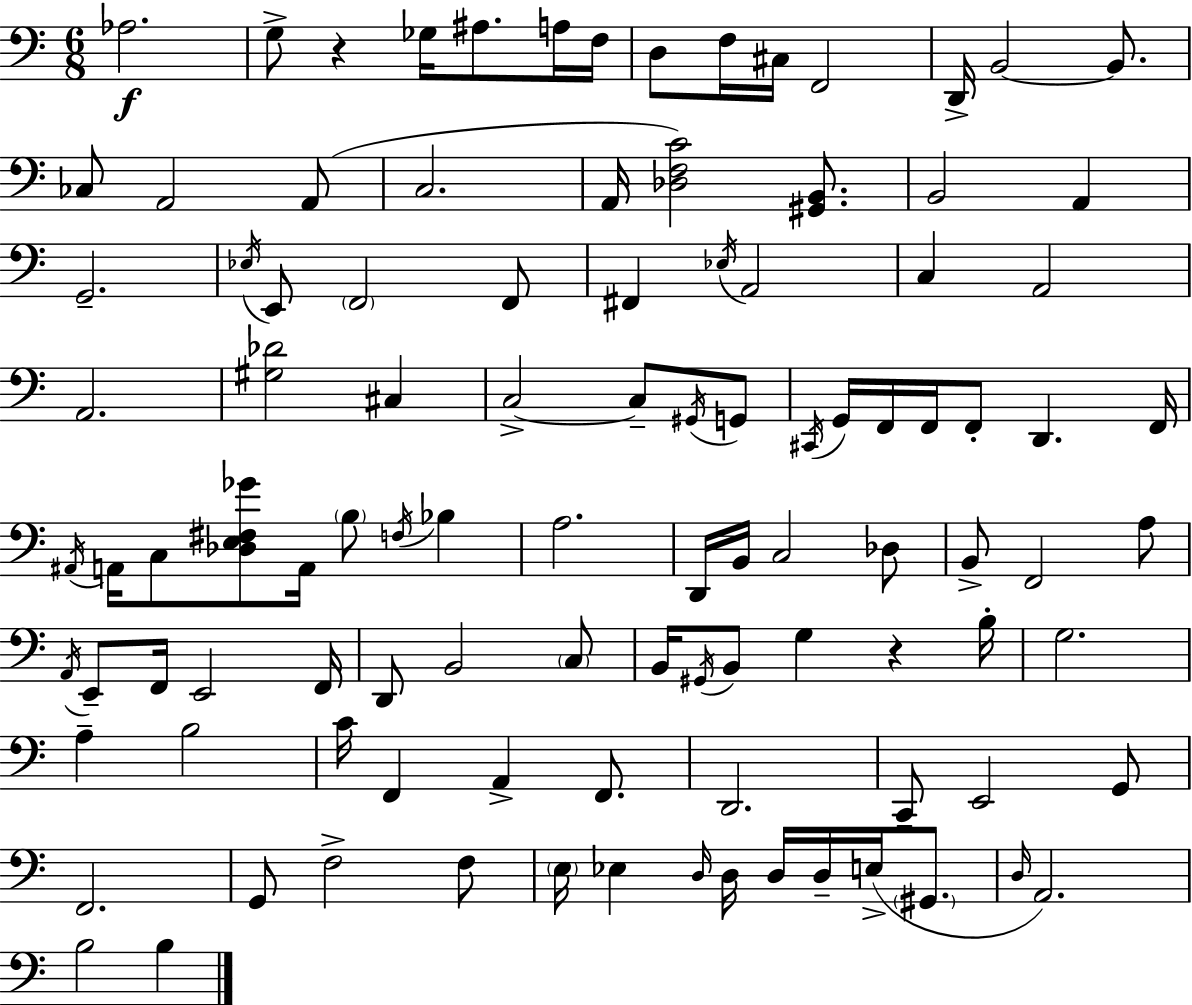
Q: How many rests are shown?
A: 2